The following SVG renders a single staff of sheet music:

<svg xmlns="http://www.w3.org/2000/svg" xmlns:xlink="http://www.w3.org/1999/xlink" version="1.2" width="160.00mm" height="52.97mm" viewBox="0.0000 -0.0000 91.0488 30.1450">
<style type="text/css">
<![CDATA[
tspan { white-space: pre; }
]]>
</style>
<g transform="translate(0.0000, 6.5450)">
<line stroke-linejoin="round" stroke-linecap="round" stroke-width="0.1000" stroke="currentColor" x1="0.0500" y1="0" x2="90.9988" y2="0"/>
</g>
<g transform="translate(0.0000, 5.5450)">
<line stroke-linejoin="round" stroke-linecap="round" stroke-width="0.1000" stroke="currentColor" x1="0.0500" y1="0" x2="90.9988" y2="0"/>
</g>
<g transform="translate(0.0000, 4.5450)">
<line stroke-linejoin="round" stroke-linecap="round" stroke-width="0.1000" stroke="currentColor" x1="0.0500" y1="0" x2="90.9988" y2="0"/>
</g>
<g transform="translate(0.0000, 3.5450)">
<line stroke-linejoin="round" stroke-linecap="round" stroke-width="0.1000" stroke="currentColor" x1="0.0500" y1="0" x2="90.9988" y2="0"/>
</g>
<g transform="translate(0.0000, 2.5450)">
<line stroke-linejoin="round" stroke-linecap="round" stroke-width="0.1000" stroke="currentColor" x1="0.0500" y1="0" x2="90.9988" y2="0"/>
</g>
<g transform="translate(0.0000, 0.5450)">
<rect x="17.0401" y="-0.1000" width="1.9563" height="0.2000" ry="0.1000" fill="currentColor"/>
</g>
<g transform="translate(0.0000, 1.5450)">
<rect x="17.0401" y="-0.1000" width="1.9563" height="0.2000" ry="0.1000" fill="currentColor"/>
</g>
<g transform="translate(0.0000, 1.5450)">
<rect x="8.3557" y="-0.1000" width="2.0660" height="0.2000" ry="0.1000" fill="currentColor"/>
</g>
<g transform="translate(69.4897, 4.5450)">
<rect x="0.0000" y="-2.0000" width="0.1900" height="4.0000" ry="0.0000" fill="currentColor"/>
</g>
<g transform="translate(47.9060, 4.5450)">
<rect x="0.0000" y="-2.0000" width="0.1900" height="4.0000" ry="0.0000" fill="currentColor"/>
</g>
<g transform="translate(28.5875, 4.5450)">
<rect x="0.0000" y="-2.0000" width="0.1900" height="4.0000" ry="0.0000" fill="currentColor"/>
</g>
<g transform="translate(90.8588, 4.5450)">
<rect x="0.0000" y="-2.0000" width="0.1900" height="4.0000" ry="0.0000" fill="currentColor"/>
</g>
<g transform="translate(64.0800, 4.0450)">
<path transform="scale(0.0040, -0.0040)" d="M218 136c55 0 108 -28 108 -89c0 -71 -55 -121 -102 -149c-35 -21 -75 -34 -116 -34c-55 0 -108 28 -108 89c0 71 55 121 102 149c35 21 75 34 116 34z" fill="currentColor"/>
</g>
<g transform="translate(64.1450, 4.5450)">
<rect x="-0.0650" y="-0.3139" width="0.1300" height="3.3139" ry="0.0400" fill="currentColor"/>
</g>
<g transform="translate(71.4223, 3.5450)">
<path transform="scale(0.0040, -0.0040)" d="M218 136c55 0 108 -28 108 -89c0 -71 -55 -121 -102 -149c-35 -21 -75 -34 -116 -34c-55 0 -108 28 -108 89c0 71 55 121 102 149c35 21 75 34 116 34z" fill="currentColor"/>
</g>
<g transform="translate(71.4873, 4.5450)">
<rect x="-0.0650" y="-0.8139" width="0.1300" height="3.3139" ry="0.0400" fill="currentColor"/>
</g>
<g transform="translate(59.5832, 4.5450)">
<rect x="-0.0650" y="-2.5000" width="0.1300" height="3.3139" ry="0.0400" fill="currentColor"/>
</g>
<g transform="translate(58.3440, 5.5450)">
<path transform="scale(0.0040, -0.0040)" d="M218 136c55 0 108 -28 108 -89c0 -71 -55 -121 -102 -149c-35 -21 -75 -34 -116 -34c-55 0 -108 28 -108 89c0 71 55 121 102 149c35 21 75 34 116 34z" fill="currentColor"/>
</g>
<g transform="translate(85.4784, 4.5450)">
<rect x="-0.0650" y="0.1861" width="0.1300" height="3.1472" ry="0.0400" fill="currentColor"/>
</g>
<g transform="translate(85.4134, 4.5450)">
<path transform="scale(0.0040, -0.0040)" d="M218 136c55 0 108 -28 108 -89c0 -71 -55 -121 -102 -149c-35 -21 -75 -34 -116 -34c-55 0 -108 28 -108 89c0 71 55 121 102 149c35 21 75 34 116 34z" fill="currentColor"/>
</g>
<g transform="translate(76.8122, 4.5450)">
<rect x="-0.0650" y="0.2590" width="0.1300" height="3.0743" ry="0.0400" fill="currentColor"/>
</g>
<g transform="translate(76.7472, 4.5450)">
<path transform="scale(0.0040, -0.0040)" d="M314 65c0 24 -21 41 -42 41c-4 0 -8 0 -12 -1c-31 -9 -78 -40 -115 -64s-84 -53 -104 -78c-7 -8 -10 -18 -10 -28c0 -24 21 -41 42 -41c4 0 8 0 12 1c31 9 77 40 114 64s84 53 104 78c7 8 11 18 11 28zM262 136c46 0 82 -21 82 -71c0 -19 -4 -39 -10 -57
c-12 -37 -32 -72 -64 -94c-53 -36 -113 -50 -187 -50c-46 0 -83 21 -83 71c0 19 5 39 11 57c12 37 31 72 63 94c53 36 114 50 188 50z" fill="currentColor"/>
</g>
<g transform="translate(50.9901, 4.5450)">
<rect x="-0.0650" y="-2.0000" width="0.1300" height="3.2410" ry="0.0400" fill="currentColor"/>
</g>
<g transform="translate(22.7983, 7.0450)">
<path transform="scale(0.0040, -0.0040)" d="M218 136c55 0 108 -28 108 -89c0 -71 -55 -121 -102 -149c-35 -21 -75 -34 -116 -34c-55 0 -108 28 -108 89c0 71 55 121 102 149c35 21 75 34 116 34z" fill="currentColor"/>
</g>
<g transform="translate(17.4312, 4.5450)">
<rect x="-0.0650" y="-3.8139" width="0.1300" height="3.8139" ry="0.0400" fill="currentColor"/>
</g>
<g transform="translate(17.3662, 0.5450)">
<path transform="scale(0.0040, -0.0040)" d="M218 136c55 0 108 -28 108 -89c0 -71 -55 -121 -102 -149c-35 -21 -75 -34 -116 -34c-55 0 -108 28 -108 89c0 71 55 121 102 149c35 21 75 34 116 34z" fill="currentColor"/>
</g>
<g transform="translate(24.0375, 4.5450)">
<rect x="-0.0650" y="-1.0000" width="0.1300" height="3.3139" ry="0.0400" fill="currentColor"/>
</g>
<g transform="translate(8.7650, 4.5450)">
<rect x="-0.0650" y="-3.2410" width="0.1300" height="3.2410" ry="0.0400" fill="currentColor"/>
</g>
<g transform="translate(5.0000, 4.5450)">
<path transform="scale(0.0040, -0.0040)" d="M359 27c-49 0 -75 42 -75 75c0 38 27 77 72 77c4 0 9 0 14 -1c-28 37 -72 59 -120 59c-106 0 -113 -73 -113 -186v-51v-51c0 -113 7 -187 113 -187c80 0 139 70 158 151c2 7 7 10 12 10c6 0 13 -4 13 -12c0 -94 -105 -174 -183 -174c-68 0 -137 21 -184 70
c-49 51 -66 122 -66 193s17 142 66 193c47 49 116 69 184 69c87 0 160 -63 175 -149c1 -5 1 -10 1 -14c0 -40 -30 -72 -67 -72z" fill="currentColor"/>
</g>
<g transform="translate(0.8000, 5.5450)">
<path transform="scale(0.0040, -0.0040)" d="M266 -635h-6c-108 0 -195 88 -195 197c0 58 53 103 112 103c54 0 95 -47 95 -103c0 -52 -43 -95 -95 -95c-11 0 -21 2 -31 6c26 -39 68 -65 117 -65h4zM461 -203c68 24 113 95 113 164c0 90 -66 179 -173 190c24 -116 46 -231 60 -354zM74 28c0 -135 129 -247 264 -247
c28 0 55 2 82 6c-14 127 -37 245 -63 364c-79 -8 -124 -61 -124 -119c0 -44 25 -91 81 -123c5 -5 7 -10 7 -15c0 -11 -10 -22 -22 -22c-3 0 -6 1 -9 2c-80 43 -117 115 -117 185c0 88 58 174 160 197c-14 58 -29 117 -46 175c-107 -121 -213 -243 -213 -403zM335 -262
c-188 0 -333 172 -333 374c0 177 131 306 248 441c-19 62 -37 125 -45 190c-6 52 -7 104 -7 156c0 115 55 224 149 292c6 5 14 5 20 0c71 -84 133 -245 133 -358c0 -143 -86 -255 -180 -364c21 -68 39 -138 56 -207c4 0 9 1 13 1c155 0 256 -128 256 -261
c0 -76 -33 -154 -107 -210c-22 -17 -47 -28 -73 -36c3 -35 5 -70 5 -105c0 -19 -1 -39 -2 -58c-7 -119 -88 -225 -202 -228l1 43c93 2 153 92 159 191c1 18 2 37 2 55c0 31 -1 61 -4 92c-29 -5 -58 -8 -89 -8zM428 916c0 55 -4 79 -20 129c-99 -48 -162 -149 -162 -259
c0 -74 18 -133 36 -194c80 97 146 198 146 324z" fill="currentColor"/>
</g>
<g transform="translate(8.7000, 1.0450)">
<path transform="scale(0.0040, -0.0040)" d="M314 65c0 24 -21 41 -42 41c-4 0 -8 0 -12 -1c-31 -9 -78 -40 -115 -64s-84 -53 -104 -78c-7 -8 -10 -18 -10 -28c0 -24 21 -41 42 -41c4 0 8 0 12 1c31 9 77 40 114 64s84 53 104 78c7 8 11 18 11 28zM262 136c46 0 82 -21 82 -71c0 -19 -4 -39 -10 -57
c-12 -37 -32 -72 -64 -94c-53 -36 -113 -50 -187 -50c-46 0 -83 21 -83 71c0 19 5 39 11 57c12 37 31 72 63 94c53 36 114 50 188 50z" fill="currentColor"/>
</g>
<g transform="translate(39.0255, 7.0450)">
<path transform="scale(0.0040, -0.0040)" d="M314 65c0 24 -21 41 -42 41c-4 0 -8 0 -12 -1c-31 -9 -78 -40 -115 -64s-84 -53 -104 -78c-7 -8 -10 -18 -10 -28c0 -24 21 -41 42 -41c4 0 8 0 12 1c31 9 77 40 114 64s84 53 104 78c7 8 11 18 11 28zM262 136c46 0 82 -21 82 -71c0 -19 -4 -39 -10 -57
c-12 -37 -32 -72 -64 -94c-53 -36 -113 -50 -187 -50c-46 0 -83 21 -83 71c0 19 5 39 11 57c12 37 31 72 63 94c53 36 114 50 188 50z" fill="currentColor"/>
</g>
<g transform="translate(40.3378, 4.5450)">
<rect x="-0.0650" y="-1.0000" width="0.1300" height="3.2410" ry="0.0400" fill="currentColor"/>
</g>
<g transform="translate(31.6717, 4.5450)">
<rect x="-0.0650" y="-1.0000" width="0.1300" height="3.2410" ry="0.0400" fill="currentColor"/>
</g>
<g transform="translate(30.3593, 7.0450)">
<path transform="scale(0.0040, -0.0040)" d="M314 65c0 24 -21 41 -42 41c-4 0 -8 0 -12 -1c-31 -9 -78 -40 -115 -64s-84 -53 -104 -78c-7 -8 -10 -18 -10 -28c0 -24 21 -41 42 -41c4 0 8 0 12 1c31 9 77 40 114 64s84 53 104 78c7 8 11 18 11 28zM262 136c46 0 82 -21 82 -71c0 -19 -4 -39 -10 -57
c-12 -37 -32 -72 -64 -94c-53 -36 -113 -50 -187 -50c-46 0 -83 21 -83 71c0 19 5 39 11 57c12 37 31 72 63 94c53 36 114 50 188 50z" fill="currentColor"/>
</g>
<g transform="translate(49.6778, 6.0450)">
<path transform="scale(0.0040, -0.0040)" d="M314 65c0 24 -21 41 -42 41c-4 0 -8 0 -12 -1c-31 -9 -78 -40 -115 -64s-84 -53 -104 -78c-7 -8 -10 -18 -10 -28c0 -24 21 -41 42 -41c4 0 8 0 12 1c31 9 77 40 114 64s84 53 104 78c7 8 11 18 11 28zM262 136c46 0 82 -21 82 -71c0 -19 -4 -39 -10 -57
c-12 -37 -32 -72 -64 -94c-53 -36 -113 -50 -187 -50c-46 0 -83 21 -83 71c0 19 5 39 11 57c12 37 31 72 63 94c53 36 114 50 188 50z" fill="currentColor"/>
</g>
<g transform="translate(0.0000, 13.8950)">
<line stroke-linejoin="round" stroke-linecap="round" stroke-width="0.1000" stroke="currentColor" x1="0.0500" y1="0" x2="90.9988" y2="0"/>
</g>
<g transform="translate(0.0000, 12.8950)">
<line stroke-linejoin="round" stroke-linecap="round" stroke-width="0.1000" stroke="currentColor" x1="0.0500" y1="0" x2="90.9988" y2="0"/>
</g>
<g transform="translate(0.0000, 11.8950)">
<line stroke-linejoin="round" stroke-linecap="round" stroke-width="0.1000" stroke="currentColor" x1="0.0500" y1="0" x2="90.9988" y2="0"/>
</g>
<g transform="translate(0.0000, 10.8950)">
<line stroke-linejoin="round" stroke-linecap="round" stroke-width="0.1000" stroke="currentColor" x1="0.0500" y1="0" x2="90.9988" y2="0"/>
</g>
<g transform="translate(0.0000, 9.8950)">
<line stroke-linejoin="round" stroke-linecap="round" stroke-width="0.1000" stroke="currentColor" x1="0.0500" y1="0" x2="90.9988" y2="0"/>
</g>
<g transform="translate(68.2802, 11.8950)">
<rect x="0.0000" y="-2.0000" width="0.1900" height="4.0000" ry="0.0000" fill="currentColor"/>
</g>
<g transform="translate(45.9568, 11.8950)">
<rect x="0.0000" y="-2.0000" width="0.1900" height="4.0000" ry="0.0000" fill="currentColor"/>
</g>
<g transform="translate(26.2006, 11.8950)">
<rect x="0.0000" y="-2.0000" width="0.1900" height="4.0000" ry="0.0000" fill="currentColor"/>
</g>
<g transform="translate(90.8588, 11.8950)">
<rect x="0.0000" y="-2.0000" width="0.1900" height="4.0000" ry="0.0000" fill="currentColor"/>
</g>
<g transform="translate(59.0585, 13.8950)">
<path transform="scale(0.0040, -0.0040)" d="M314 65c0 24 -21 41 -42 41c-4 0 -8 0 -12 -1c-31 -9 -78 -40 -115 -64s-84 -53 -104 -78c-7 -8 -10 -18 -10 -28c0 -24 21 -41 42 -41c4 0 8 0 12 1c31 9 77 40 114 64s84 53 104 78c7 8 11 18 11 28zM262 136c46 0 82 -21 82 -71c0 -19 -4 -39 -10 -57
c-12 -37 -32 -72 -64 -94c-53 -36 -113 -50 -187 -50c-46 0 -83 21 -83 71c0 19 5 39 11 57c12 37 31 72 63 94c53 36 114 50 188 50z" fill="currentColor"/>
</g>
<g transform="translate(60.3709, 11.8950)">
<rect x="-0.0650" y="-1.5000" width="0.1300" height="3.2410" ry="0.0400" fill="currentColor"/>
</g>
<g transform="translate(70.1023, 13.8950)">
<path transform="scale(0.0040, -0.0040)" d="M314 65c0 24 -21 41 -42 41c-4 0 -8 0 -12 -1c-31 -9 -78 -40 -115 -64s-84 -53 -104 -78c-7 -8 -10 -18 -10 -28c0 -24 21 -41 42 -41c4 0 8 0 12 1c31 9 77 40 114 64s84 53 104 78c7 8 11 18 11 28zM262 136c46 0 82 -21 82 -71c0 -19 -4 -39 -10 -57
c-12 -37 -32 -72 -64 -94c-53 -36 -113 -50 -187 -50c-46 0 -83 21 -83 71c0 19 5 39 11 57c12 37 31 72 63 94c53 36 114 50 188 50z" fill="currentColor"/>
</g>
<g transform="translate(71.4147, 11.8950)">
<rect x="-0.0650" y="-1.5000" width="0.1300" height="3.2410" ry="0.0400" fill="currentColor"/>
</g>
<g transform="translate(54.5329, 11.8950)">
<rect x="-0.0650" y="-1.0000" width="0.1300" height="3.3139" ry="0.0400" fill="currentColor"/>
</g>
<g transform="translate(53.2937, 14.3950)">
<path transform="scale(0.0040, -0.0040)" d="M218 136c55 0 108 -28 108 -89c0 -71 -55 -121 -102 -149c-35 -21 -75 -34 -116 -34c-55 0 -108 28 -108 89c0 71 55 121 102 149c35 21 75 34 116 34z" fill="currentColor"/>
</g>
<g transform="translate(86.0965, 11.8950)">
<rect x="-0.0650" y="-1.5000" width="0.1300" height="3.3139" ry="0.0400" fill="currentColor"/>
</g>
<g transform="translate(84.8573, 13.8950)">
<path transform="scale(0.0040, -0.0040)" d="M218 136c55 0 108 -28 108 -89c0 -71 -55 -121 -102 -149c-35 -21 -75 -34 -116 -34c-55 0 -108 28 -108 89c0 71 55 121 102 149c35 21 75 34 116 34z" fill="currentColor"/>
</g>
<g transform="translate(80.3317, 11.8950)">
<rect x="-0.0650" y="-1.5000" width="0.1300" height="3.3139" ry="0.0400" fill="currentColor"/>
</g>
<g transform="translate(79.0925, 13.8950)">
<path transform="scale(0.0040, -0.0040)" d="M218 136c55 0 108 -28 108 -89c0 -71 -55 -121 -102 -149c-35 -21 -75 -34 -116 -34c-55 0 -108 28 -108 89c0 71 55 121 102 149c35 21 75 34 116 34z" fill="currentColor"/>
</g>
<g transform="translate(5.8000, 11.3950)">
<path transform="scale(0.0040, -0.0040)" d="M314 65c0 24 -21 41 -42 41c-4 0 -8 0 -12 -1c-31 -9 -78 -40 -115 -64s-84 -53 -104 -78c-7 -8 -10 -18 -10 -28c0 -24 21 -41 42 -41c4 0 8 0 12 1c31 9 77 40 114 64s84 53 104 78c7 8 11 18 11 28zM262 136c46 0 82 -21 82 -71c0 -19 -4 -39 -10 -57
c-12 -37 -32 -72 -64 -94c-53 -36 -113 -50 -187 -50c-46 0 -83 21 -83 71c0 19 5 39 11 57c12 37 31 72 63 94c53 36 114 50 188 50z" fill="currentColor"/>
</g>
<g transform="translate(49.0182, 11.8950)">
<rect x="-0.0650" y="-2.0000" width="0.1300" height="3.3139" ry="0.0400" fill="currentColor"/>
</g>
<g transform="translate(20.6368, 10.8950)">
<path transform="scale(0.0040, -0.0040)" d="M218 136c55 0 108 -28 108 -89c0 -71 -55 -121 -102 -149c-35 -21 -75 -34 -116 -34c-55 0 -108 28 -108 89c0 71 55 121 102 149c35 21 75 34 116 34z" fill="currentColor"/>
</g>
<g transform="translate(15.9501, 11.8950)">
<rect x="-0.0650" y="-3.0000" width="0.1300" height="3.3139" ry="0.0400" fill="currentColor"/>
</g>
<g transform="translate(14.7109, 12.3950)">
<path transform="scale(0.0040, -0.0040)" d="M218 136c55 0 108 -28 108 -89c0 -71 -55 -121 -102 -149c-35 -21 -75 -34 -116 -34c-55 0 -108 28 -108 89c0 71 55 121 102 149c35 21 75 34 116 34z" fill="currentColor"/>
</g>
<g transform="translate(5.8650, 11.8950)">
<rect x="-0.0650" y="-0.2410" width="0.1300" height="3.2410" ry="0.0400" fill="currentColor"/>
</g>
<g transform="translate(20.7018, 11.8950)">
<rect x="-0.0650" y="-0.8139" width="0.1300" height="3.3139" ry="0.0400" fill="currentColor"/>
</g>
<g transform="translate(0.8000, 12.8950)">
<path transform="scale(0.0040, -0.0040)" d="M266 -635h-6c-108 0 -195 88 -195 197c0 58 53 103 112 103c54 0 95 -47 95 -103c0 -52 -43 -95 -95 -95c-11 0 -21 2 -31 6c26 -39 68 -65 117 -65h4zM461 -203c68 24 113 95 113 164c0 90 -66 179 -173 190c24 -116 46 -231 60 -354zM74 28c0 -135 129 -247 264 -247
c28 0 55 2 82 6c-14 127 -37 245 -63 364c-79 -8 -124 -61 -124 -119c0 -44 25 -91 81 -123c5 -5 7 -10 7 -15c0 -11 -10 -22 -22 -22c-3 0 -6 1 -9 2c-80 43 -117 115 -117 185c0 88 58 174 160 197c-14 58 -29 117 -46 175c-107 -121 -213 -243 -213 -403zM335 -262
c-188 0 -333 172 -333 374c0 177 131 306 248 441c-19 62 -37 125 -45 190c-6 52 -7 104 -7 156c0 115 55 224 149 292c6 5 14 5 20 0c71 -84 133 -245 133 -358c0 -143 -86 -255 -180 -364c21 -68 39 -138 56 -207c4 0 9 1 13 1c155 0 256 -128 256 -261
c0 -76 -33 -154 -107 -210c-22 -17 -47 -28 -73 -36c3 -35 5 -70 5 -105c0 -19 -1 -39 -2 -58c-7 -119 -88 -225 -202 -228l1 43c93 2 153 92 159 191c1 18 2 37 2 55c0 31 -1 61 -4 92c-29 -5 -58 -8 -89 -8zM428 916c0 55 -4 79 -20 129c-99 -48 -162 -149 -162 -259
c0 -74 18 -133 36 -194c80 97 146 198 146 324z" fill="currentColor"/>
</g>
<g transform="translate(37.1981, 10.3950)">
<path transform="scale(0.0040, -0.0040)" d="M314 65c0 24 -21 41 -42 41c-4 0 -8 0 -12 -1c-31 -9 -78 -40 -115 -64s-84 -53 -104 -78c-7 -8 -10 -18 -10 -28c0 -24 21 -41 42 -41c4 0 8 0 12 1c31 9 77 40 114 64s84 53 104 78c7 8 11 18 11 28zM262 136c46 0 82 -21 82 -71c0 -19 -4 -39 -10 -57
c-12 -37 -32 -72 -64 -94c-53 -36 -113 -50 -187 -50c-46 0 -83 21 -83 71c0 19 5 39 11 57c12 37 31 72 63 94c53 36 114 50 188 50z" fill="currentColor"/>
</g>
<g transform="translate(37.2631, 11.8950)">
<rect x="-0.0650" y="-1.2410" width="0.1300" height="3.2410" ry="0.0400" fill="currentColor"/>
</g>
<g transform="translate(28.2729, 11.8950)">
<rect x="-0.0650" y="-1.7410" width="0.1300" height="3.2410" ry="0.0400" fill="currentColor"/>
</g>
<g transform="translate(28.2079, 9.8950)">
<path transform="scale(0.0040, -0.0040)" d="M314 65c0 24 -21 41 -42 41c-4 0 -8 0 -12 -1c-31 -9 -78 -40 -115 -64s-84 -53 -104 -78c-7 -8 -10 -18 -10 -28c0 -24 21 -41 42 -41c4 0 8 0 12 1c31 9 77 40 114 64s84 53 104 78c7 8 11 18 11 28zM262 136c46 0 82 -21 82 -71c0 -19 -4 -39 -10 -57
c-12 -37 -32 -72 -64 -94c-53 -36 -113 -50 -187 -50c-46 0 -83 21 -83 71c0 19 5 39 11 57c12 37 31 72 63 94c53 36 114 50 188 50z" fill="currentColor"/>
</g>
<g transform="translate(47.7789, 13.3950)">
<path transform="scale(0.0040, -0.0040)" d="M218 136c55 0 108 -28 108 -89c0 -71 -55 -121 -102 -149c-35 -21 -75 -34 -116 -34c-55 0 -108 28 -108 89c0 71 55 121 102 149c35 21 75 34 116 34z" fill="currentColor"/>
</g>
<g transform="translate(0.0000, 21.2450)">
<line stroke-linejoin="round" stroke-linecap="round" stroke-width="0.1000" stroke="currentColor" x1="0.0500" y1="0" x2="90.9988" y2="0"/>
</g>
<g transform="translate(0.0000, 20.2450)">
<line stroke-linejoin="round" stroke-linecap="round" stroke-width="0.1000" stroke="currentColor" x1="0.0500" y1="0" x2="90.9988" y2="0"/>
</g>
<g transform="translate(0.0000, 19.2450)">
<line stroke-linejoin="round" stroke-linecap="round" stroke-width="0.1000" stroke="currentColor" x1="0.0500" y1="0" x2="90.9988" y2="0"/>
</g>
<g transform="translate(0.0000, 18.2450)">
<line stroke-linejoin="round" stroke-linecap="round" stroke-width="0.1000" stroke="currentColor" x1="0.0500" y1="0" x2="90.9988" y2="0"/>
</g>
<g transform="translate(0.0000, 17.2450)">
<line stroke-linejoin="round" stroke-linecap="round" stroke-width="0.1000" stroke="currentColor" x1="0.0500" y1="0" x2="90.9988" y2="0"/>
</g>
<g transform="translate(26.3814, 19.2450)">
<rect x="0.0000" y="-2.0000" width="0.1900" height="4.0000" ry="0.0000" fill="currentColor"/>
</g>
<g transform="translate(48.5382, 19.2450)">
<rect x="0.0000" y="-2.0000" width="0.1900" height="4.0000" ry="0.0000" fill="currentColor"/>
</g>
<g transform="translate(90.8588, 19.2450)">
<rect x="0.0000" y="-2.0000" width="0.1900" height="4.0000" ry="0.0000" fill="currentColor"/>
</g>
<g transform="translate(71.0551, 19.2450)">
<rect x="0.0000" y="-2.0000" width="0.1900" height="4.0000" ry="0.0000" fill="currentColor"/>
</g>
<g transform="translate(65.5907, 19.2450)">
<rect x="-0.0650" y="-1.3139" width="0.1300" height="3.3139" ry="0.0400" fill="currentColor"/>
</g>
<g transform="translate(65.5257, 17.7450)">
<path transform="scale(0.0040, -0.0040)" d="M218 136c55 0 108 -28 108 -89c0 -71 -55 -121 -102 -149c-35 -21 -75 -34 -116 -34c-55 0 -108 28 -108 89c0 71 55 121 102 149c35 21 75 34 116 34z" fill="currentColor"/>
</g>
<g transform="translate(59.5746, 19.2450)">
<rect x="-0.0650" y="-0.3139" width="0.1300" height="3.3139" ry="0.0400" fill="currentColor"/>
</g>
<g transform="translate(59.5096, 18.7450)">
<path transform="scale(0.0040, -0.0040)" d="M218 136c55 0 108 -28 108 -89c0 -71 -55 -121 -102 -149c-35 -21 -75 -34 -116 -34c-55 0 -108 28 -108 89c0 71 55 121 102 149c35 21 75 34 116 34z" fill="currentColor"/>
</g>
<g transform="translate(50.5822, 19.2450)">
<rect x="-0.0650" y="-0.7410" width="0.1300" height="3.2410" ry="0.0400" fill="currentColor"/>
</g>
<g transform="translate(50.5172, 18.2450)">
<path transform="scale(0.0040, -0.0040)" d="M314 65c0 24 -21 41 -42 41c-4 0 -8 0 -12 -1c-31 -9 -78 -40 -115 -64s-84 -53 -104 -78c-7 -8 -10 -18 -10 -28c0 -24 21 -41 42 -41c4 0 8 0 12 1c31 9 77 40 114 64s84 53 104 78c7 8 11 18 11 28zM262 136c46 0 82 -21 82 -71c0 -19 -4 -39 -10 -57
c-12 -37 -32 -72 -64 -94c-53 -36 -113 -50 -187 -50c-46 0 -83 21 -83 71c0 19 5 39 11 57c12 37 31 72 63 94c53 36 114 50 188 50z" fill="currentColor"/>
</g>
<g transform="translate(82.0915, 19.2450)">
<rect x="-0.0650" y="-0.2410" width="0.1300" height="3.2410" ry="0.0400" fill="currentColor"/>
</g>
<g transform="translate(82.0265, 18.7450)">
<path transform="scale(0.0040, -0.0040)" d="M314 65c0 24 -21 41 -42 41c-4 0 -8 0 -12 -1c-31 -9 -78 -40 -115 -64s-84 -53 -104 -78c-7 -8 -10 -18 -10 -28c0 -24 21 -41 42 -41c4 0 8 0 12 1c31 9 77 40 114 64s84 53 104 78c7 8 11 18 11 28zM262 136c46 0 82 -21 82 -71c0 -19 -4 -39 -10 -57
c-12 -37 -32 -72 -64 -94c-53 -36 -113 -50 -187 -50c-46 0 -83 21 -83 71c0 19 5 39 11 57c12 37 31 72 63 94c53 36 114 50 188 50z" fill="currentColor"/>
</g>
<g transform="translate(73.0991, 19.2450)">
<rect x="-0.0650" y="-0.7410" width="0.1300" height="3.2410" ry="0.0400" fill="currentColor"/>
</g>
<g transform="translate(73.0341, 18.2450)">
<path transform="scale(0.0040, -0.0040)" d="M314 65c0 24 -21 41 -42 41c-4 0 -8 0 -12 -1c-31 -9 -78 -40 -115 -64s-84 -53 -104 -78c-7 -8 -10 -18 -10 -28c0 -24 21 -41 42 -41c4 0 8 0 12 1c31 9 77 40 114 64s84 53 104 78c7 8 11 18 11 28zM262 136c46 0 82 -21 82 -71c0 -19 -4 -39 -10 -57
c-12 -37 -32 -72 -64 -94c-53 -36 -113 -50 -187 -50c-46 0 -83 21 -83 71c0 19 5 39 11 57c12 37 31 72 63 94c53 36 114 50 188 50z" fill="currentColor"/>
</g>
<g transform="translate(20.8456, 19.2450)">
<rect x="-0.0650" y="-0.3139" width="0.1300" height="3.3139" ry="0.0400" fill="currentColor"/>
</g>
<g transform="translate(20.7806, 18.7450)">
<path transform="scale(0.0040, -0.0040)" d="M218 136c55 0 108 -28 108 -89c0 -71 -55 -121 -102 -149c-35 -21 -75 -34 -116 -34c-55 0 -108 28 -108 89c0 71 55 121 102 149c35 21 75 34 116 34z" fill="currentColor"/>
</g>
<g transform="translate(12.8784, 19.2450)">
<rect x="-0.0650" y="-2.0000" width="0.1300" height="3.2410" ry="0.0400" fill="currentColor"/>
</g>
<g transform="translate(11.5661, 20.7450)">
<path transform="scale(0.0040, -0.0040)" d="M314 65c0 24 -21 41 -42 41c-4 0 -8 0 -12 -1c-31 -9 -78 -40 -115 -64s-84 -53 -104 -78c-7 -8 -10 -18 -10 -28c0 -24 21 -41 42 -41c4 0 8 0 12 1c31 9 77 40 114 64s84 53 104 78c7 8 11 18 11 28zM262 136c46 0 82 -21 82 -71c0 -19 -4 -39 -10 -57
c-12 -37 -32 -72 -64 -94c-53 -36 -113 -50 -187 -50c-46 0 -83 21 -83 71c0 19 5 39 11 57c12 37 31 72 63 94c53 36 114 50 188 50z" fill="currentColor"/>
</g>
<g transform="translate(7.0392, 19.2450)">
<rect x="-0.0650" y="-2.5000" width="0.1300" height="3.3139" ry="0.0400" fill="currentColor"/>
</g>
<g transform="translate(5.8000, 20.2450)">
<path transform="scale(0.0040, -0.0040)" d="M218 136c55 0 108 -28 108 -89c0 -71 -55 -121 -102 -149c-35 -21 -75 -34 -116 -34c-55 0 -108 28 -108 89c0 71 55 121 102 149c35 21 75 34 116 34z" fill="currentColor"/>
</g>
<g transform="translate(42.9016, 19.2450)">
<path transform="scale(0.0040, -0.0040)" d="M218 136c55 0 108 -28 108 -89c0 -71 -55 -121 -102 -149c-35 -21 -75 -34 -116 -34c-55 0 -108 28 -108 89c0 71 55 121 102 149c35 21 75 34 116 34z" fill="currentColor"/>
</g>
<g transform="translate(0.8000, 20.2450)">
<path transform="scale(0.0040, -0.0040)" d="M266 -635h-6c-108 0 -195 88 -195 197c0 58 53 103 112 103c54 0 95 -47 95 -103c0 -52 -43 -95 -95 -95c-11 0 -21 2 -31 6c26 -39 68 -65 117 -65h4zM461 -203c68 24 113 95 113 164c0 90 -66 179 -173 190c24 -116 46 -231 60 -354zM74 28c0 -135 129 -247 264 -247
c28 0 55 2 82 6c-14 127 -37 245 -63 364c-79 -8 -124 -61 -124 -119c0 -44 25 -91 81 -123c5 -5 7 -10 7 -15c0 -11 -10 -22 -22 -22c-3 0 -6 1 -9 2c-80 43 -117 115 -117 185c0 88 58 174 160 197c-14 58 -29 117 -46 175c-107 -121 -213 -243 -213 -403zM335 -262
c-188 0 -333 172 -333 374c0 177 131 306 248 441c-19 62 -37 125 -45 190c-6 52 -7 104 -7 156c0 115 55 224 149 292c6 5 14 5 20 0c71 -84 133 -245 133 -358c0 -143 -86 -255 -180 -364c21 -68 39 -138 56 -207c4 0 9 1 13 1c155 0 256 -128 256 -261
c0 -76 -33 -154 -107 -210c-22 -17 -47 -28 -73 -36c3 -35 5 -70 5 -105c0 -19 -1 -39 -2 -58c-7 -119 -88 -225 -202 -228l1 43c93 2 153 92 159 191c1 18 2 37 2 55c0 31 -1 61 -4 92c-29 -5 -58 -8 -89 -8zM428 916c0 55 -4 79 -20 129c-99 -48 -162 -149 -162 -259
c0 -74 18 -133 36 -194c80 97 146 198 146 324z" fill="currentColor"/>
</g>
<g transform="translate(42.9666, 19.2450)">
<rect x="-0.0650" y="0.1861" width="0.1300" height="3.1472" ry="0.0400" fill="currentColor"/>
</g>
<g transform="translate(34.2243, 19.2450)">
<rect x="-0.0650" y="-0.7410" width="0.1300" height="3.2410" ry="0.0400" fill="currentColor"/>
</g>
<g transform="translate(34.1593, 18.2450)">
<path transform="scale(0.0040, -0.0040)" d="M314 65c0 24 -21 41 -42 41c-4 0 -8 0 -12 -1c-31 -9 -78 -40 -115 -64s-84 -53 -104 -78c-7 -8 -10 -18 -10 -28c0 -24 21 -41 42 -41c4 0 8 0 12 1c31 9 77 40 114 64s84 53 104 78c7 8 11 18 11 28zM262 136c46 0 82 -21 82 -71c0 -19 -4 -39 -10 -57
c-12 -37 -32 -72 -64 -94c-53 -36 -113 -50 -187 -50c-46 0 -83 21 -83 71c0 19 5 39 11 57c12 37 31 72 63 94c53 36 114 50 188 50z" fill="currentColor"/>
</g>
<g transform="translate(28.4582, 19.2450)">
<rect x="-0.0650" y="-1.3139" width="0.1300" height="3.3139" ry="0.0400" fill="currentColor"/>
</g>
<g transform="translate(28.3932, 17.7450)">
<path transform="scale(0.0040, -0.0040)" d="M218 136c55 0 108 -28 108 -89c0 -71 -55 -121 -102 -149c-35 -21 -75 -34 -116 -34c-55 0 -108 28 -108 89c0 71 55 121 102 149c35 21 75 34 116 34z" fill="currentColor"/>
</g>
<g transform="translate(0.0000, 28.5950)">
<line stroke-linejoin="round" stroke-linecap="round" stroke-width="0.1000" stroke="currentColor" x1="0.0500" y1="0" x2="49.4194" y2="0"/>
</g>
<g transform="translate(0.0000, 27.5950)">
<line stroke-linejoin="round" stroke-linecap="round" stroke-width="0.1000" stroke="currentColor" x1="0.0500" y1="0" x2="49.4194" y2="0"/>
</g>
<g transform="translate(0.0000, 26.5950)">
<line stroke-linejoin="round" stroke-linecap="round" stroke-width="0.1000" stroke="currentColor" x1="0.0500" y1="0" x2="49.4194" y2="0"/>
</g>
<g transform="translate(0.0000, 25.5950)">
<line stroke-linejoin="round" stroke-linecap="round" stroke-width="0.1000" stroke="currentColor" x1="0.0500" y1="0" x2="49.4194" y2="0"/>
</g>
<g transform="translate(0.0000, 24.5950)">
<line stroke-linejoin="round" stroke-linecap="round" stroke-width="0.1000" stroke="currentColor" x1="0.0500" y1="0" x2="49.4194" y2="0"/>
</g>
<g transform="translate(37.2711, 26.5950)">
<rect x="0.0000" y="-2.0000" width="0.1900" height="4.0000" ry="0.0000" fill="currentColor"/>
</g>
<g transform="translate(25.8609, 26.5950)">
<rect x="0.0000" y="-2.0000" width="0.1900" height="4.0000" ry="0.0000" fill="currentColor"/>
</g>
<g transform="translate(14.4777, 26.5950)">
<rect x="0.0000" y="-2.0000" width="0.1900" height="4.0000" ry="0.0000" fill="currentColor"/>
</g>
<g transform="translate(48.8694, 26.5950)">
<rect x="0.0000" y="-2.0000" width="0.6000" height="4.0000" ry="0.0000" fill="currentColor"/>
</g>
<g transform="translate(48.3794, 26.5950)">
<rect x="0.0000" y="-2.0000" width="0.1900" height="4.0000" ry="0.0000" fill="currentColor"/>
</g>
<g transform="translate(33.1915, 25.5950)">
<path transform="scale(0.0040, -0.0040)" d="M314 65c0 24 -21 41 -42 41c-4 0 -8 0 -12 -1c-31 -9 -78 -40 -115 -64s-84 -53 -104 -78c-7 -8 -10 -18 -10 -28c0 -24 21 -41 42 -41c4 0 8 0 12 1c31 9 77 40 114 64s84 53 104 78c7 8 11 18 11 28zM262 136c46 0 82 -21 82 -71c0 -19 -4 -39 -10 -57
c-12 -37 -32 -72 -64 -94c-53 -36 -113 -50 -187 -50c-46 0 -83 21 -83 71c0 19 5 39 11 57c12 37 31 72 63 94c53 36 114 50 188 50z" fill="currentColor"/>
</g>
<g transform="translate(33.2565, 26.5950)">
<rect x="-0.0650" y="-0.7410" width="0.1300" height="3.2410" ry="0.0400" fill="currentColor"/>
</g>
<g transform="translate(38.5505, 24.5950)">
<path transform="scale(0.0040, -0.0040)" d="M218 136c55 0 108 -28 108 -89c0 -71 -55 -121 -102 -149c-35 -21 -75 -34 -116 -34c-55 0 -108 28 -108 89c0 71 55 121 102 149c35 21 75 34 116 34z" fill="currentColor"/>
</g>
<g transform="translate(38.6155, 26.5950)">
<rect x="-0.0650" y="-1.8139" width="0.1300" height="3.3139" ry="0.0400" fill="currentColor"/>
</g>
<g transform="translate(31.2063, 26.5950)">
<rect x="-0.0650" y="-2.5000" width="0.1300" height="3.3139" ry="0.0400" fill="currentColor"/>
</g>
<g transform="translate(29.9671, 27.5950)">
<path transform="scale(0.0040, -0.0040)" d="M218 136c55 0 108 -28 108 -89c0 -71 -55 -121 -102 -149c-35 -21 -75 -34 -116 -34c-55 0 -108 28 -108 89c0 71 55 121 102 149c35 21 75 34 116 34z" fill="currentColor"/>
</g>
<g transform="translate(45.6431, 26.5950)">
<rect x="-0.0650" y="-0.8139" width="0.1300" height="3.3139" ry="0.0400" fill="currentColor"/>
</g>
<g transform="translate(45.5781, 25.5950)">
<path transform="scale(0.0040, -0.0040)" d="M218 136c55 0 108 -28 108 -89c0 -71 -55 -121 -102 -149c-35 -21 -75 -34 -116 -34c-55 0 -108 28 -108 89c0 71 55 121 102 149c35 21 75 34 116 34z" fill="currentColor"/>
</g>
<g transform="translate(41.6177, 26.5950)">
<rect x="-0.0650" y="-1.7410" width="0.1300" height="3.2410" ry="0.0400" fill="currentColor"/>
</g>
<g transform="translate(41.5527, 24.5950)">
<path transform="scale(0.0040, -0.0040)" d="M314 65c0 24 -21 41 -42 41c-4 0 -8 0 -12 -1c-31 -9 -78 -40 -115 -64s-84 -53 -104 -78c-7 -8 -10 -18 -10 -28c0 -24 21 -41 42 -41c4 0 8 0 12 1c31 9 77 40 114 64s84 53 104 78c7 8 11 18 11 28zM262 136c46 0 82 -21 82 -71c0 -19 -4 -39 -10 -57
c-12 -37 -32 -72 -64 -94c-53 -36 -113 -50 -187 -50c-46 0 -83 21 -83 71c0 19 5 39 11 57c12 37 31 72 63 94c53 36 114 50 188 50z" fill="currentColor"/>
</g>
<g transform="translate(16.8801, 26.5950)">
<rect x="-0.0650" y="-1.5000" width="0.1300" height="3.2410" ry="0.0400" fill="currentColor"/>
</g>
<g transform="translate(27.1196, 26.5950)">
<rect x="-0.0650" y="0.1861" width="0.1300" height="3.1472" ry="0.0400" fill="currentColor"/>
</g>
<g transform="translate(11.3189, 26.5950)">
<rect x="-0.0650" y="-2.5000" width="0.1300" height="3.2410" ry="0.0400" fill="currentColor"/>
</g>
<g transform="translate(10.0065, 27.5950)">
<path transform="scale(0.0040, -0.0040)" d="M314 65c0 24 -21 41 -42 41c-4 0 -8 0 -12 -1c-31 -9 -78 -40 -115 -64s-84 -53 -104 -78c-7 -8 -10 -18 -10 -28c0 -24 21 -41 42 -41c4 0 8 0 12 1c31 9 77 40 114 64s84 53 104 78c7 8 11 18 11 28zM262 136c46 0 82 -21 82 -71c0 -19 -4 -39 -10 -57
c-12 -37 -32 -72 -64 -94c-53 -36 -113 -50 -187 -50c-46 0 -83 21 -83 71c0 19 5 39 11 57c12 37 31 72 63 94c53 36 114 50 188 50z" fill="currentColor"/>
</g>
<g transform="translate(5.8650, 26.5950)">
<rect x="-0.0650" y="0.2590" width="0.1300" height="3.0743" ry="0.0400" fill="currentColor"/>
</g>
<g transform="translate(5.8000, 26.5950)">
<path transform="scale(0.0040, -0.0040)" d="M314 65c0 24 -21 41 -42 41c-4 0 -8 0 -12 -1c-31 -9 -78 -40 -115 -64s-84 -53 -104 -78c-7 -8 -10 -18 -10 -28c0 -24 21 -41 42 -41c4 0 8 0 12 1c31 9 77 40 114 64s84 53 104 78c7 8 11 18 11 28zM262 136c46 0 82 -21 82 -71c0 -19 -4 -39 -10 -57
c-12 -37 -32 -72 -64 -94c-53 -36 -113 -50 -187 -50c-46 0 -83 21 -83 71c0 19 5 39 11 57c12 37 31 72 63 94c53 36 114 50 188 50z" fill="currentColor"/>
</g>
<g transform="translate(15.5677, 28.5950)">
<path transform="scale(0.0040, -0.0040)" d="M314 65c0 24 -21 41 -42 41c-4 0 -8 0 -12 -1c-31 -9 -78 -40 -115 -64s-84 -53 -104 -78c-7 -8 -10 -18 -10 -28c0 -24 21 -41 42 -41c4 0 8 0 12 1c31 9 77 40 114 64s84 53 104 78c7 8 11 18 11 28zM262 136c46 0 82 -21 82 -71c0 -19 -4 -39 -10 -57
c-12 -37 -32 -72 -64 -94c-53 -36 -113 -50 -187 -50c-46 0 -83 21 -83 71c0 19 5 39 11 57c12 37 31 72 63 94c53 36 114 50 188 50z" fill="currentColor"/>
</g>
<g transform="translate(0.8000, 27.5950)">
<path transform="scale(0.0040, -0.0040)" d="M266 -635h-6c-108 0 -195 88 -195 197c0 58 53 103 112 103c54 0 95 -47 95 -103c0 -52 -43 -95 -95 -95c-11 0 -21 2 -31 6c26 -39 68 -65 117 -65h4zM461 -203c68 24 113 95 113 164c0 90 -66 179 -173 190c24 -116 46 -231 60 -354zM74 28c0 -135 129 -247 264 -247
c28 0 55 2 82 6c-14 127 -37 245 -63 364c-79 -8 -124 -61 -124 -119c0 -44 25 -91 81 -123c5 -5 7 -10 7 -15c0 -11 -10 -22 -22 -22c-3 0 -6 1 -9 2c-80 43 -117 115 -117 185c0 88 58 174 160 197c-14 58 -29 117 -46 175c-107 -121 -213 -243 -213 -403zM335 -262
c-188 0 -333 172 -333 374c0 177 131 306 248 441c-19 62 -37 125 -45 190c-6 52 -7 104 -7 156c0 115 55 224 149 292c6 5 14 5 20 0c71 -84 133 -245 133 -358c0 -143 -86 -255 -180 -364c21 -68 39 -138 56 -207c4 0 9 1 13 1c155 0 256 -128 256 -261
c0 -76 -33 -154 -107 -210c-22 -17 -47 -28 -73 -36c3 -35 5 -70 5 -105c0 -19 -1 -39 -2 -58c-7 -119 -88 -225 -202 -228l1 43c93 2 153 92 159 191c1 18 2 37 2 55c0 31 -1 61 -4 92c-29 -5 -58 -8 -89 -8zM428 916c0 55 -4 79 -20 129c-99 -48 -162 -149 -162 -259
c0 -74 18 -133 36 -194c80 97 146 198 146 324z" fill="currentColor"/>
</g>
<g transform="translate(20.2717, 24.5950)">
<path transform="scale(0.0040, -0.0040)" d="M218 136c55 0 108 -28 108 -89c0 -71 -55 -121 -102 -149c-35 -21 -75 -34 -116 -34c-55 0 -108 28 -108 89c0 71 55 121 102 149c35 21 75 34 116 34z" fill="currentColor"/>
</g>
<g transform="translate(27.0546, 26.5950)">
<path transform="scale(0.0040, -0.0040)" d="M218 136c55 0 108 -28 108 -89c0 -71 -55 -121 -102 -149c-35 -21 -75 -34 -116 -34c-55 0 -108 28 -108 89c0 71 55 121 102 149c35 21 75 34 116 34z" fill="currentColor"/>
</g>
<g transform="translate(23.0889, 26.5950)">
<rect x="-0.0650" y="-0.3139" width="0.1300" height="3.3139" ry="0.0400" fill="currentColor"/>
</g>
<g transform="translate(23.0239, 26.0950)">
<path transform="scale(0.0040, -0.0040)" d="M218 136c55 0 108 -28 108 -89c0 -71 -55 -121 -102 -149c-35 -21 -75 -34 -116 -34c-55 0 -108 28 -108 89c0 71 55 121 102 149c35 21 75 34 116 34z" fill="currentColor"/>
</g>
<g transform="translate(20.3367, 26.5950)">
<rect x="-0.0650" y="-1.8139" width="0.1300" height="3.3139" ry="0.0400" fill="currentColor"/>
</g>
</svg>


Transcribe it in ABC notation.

X:1
T:
M:C
L:1/8
K:C
b4 c'2 D2 | D4 D4 | F4 G2 c2 | d2 B4 B2 |
c4 A2 d2 | f4 e4 | F2 D2 E4 | E4 E2 E2 |
G2 F4 c2 | e2 d4 B2 | d4 c2 e2 | d4 c4 |
B4 G4 | E4 f2 c2 | B2 G2 d4 | f2 f4 d2 |]